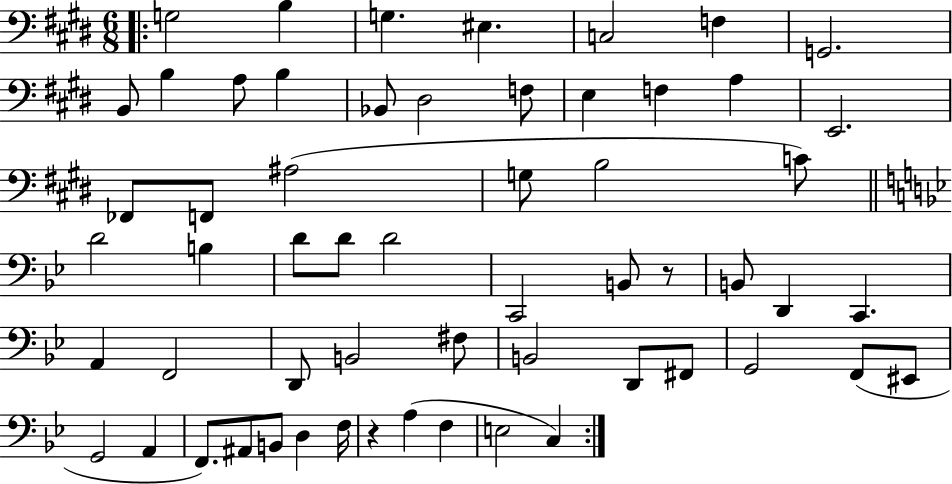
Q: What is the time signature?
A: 6/8